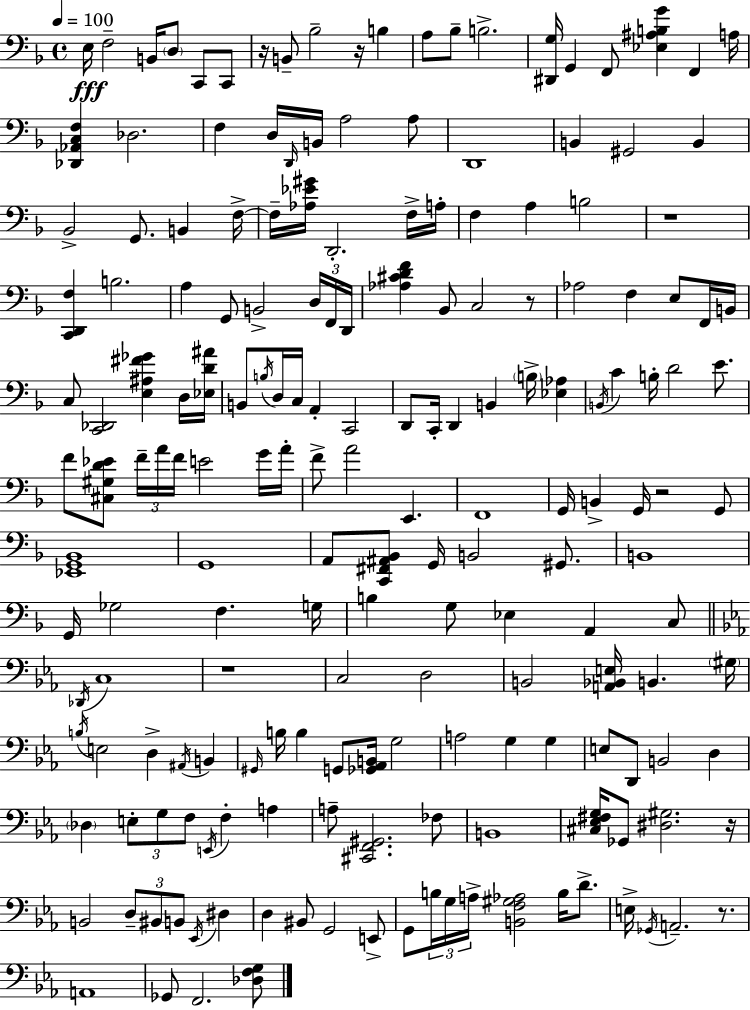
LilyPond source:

{
  \clef bass
  \time 4/4
  \defaultTimeSignature
  \key f \major
  \tempo 4 = 100
  e16\fff f2-- b,16 \parenthesize d8 c,8 c,8 | r16 b,8-- bes2-- r16 b4 | a8 bes8-- b2.-> | <dis, g>16 g,4 f,8 <ees ais b g'>4 f,4 a16 | \break <des, aes, c f>4 des2. | f4 d16 \grace { d,16 } b,16 a2 a8 | d,1 | b,4 gis,2 b,4 | \break bes,2-> g,8. b,4 f16->~ | f16-- <aes ees' gis'>16 d,2.-. f16-> a16-. | f4 a4 b2 | r1 | \break <c, d, f>4 b2. | a4 g,8 b,2-> \tuplet 3/2 { d16 f,16 d,16 } | <aes cis' d' f'>4 bes,8 c2 r8 | aes2 f4 e8 f,16 b,16 | \break c8 <c, des,>2 <e ais fis' ges'>4 d16 <ees d' ais'>16 | b,8 \acciaccatura { b16 } d16 c16 a,4-. c,2 | d,8 c,16-. d,4 b,4 \parenthesize b16-> <ees aes>4 | \acciaccatura { b,16 } c'4 b16-. d'2 e'8. | \break f'8 <cis gis d' ees'>8 \tuplet 3/2 { f'16-- a'16 f'16 } e'2 g'16 a'16-. | f'8-> a'2 e,4. | f,1 | g,16 b,4-> g,16 r2 g,8 | \break <ees, g, bes,>1 | g,1 | a,8 <c, fis, ais, bes,>8 g,16 b,2 gis,8. | b,1 | \break g,16 ges2 f4. g16 | b4 g8 ees4 a,4 c8 | \bar "||" \break \key ees \major \acciaccatura { des,16 } c1 | r1 | c2 d2 | b,2 <a, bes, e>16 b,4. \parenthesize gis16 | \break \acciaccatura { b16 } e2 d4-> \acciaccatura { ais,16 } b,4 | \grace { gis,16 } b16 b4 g,8 <ges, aes, b,>16 g2 | a2 g4 g4 | e8 d,8 b,2 d4 | \break \parenthesize des4 \tuplet 3/2 { e8-. g8 f8 } \acciaccatura { e,16 } f4-. a4 | a8-- <cis, f, gis,>2. fes8 | b,1 | <cis ees fis g>16 ges,8 <dis gis>2. r16 | \break b,2 \tuplet 3/2 { d8-- bis,8 b,8 } \acciaccatura { ees,16 } dis4 | d4 bis,8 g,2 e,8-> | g,8 \tuplet 3/2 { b16 g16 a16-> } <b, f gis aes>2 b16 d'8.-> | e16-> \acciaccatura { ges,16 } a,2.-- r8. | \break a,1 | ges,8 f,2. <des f g>8 | \bar "|."
}